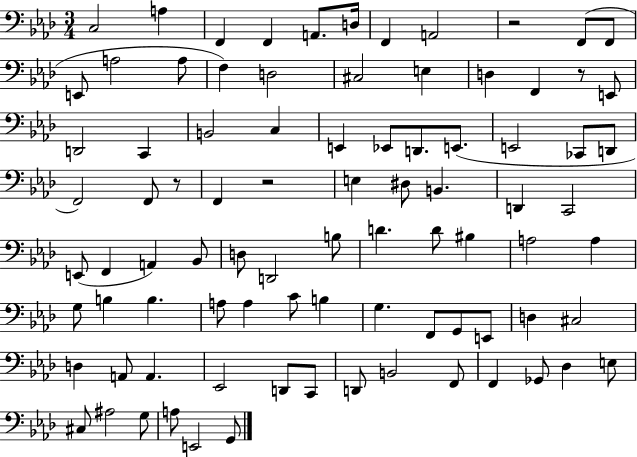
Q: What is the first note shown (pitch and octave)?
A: C3